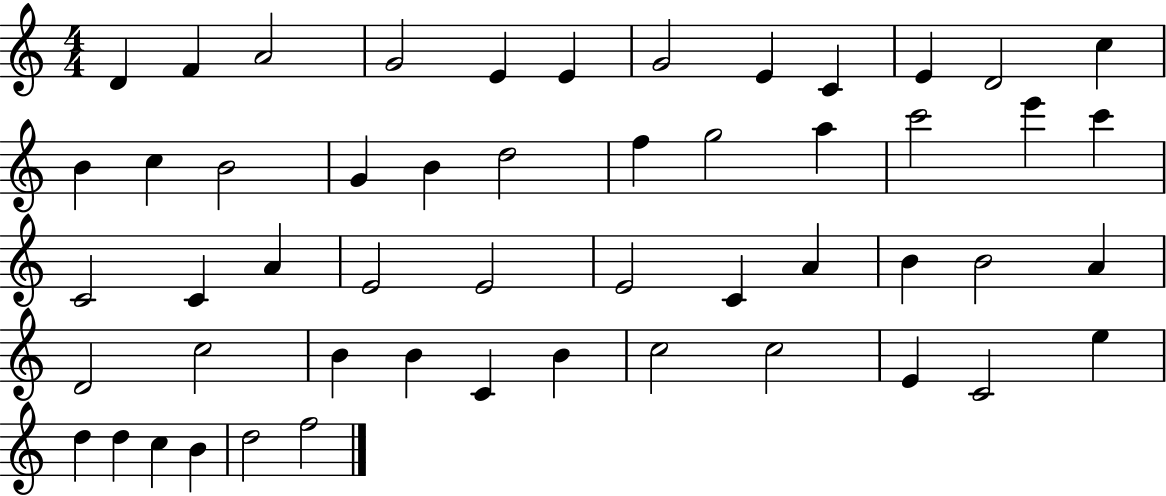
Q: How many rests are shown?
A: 0